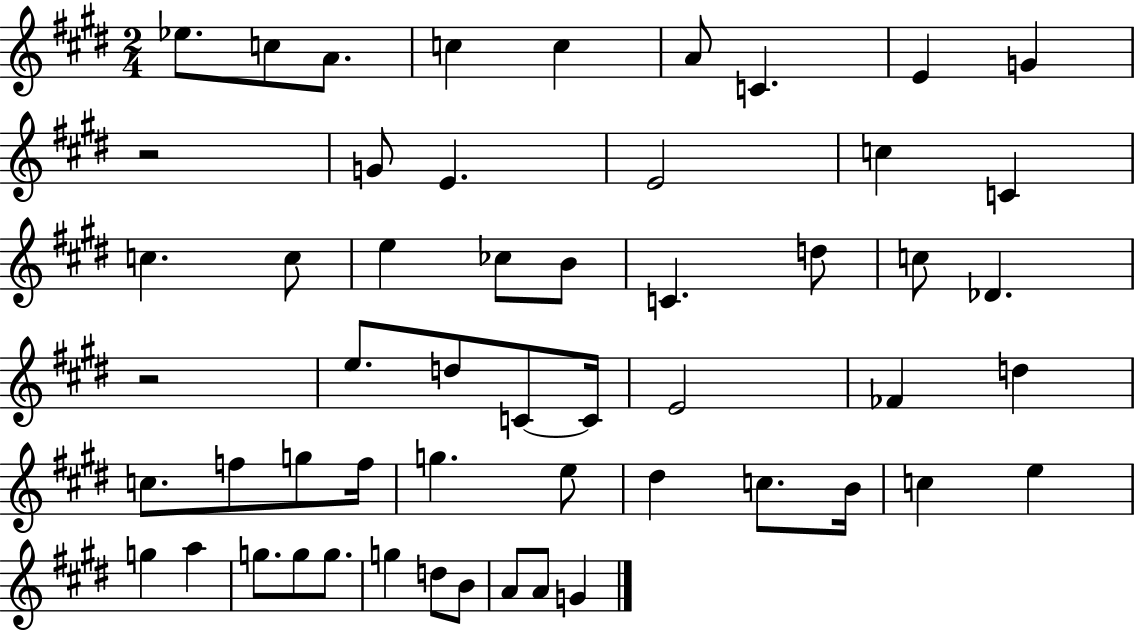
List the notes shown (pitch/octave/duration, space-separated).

Eb5/e. C5/e A4/e. C5/q C5/q A4/e C4/q. E4/q G4/q R/h G4/e E4/q. E4/h C5/q C4/q C5/q. C5/e E5/q Cb5/e B4/e C4/q. D5/e C5/e Db4/q. R/h E5/e. D5/e C4/e C4/s E4/h Fb4/q D5/q C5/e. F5/e G5/e F5/s G5/q. E5/e D#5/q C5/e. B4/s C5/q E5/q G5/q A5/q G5/e. G5/e G5/e. G5/q D5/e B4/e A4/e A4/e G4/q